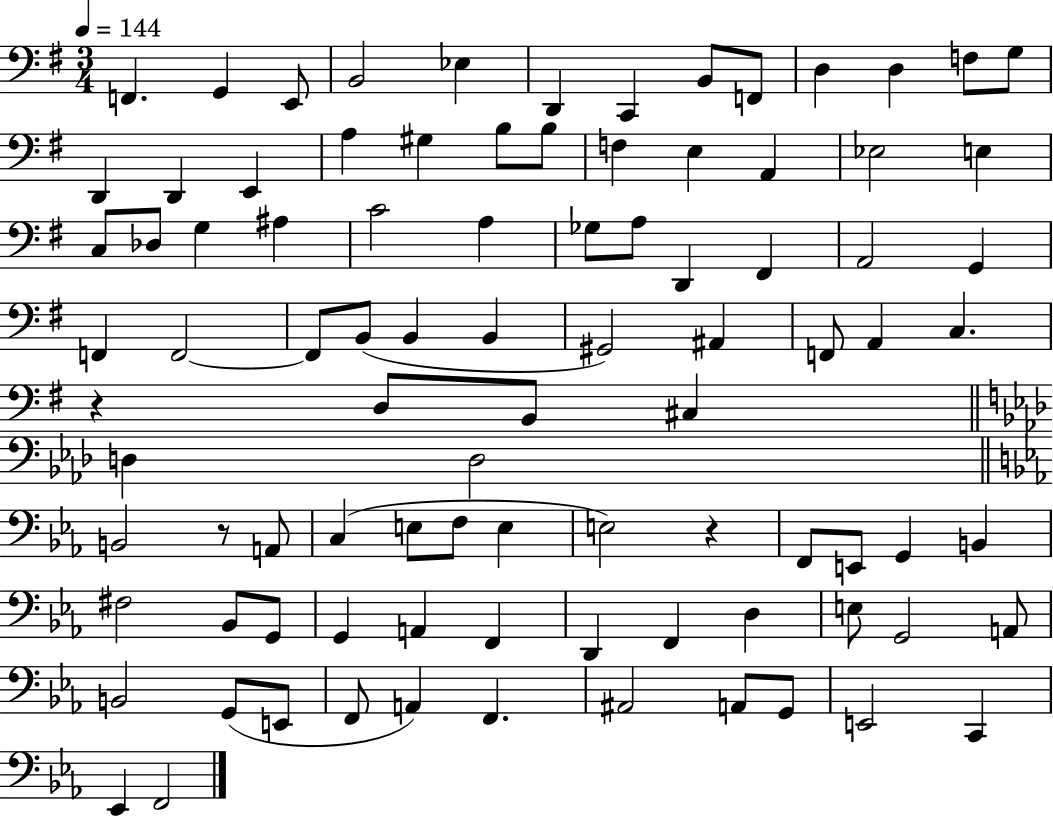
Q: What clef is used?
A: bass